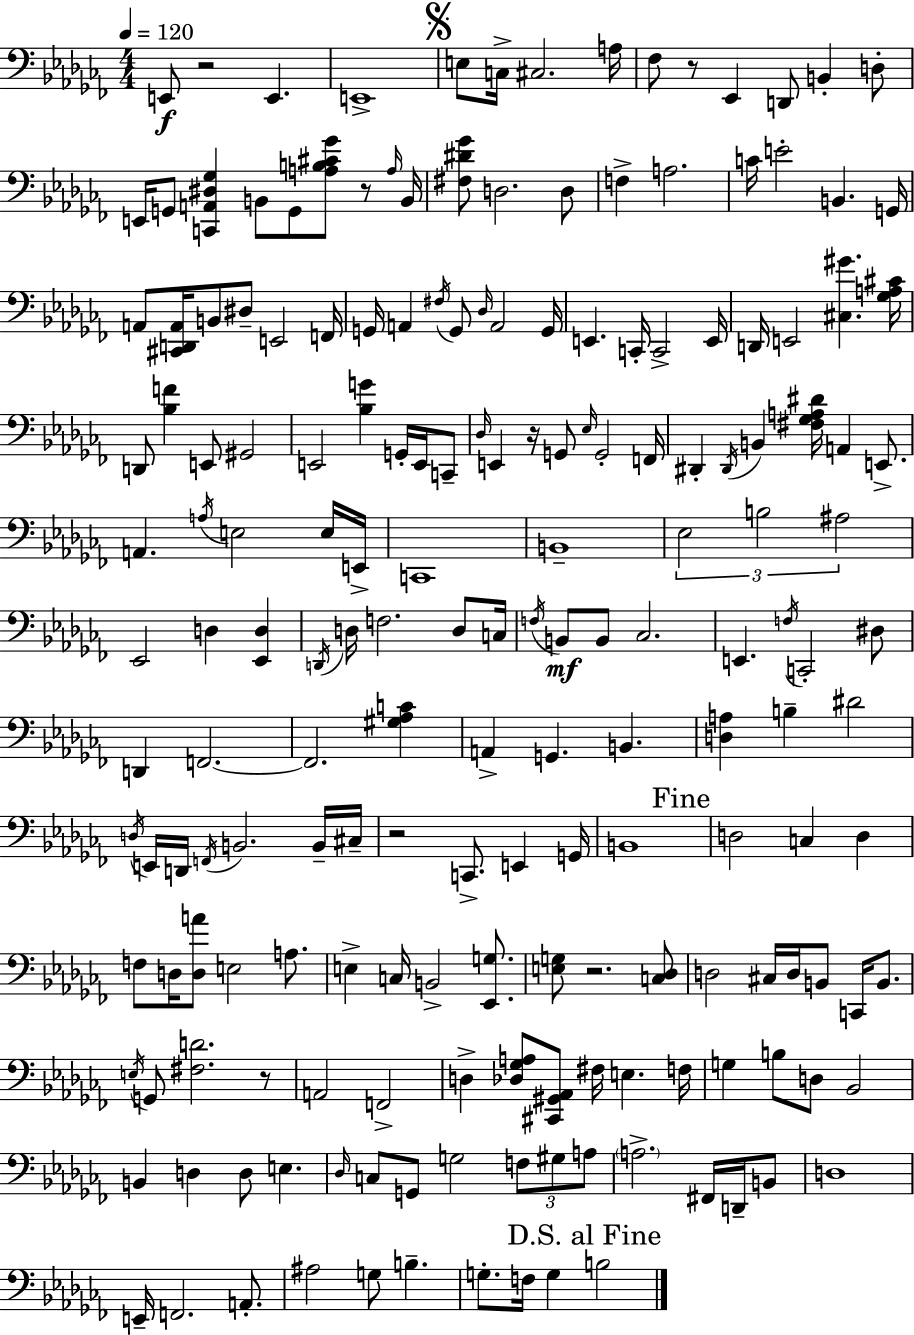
{
  \clef bass
  \numericTimeSignature
  \time 4/4
  \key aes \minor
  \tempo 4 = 120
  e,8\f r2 e,4. | e,1-> | \mark \markup { \musicglyph "scripts.segno" } e8 c16-> cis2. a16 | fes8 r8 ees,4 d,8 b,4-. d8-. | \break e,16 g,8 <c, a, dis ges>4 b,8 g,8 <a b cis' ges'>8 r8 \grace { a16 } b,16 | <fis dis' ges'>8 d2. d8 | f4-> a2. | c'16 e'2-. b,4. g,16 | \break a,8 <cis, d, a,>16 b,8 dis8-- e,2 f,16 | g,16 a,4 \acciaccatura { fis16 } g,8 \grace { des16 } a,2 g,16 | e,4. c,16-. c,2-> e,16 | d,16 e,2 <cis gis'>4. <ges a cis'>16 | \break d,8 <bes f'>4 e,8 gis,2 | e,2 <bes g'>4 g,16-. e,16 c,8-- | \grace { des16 } e,4 r16 g,8 \grace { ees16 } g,2-. f,16 | dis,4-. \acciaccatura { dis,16 } b,4 <fis ges a dis'>16 a,4 e,8.-> | \break a,4. \acciaccatura { a16 } e2 e16 e,16-> | c,1 | b,1-- | \tuplet 3/2 { ees2 b2 ais2 } | \break ees,2 d4 <ees, d>4 | \acciaccatura { d,16 } d16 f2. d8 c16 | \acciaccatura { f16 }\mf b,8 b,8 ces2. | e,4. \acciaccatura { f16 } c,2-. dis8 | \break d,4 f,2.~ | f,2. <gis aes c'>4 | a,4-> g,4. b,4. | <d a>4 b4-- dis'2 | \break \acciaccatura { d16 } e,16 d,16 \acciaccatura { f,16 } b,2. b,16-- cis16-- | r2 c,8.-> e,4 g,16 | b,1 | \once \override Score.RehearsalMark.break-visibility = #begin-of-line-invisible \once \override Score.RehearsalMark.self-alignment-X = #RIGHT \mark "Fine" d2 c4 d4 | \break f8 d16 <d a'>8 e2 a8. | e4-> c16 b,2-> <ees, g>8. | <e g>8 r2. <c des>8 | d2 cis16 d16 b,8 c,16 b,8. | \break \acciaccatura { e16 } g,8 <fis d'>2. r8 | a,2 f,2-> | d4-> <des ges a>8 <cis, gis, aes,>8 fis16 e4. f16 | g4 b8 d8 bes,2 | \break b,4 d4 d8 e4. | \grace { des16 } c8 g,8 g2 \tuplet 3/2 { f8 gis8 a8 } | \parenthesize a2.-> fis,16 d,16-- b,8 | d1 | \break e,16-- f,2. a,8.-. | ais2 g8 b4.-- | g8.-. f16 g4 b2 | \once \override Score.RehearsalMark.break-visibility = #begin-of-line-invisible \once \override Score.RehearsalMark.self-alignment-X = #RIGHT \mark "D.S. al Fine" \bar "|."
}